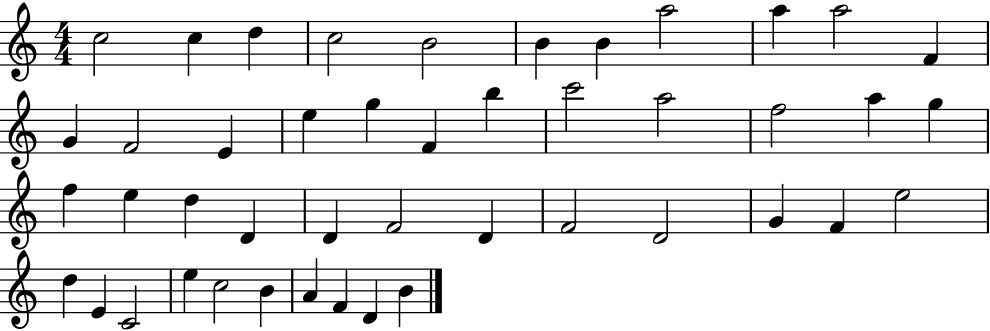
X:1
T:
M:4/4
L:1/8
K:C
c4 c2 d2 | c4 B4 | B2 B2 a4 | a2 a4 F2 |
G2 F4 E2 | e2 g2 F2 b2 | c'4 a4 | f4 a2 g2 |
f2 e2 d2 D2 | D2 F4 D2 | F4 D4 | G2 F2 e4 |
d2 E2 C4 | e2 c4 B2 | A2 F2 D2 B2 |]